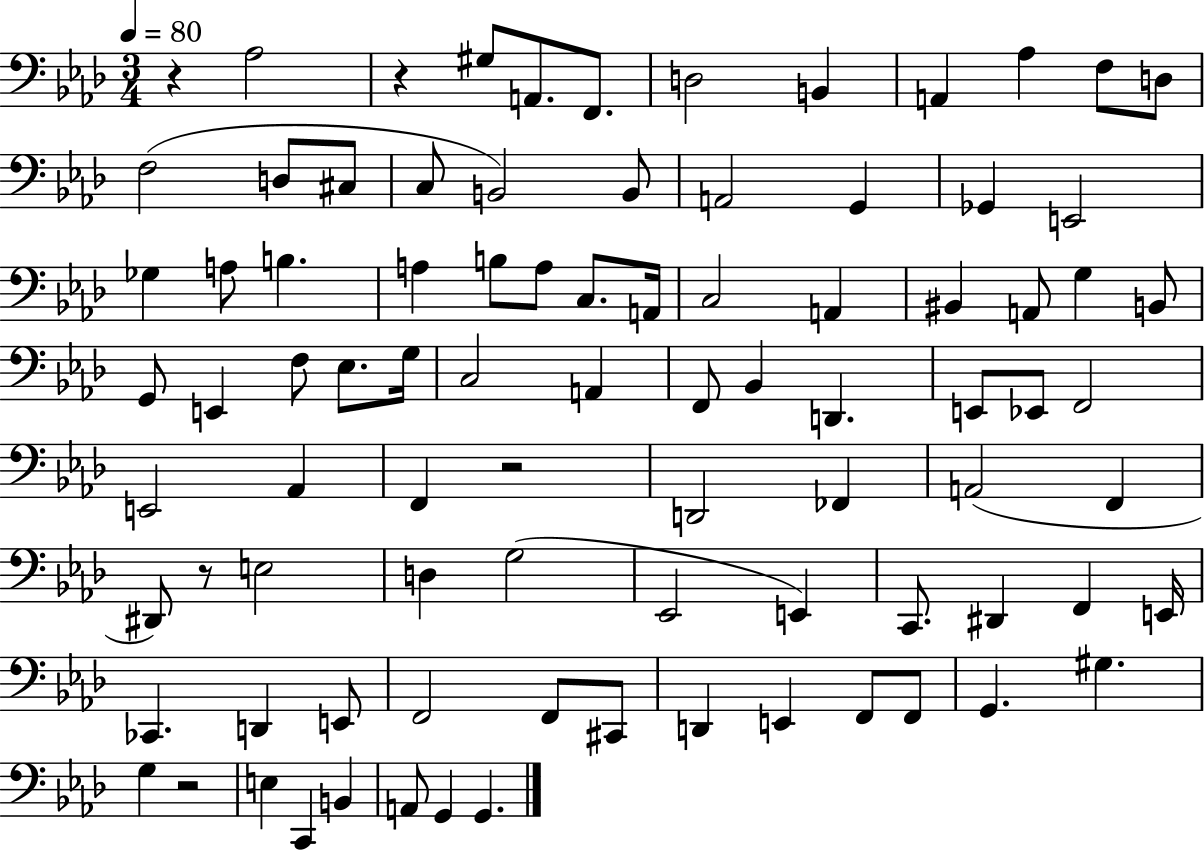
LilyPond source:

{
  \clef bass
  \numericTimeSignature
  \time 3/4
  \key aes \major
  \tempo 4 = 80
  r4 aes2 | r4 gis8 a,8. f,8. | d2 b,4 | a,4 aes4 f8 d8 | \break f2( d8 cis8 | c8 b,2) b,8 | a,2 g,4 | ges,4 e,2 | \break ges4 a8 b4. | a4 b8 a8 c8. a,16 | c2 a,4 | bis,4 a,8 g4 b,8 | \break g,8 e,4 f8 ees8. g16 | c2 a,4 | f,8 bes,4 d,4. | e,8 ees,8 f,2 | \break e,2 aes,4 | f,4 r2 | d,2 fes,4 | a,2( f,4 | \break dis,8) r8 e2 | d4 g2( | ees,2 e,4) | c,8. dis,4 f,4 e,16 | \break ces,4. d,4 e,8 | f,2 f,8 cis,8 | d,4 e,4 f,8 f,8 | g,4. gis4. | \break g4 r2 | e4 c,4 b,4 | a,8 g,4 g,4. | \bar "|."
}